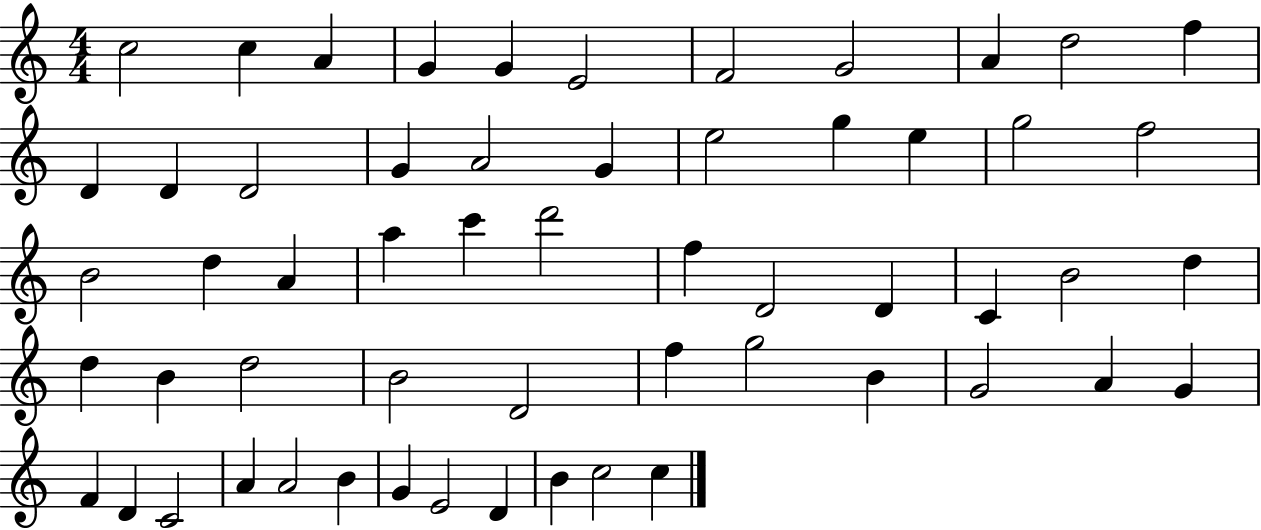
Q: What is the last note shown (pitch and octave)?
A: C5